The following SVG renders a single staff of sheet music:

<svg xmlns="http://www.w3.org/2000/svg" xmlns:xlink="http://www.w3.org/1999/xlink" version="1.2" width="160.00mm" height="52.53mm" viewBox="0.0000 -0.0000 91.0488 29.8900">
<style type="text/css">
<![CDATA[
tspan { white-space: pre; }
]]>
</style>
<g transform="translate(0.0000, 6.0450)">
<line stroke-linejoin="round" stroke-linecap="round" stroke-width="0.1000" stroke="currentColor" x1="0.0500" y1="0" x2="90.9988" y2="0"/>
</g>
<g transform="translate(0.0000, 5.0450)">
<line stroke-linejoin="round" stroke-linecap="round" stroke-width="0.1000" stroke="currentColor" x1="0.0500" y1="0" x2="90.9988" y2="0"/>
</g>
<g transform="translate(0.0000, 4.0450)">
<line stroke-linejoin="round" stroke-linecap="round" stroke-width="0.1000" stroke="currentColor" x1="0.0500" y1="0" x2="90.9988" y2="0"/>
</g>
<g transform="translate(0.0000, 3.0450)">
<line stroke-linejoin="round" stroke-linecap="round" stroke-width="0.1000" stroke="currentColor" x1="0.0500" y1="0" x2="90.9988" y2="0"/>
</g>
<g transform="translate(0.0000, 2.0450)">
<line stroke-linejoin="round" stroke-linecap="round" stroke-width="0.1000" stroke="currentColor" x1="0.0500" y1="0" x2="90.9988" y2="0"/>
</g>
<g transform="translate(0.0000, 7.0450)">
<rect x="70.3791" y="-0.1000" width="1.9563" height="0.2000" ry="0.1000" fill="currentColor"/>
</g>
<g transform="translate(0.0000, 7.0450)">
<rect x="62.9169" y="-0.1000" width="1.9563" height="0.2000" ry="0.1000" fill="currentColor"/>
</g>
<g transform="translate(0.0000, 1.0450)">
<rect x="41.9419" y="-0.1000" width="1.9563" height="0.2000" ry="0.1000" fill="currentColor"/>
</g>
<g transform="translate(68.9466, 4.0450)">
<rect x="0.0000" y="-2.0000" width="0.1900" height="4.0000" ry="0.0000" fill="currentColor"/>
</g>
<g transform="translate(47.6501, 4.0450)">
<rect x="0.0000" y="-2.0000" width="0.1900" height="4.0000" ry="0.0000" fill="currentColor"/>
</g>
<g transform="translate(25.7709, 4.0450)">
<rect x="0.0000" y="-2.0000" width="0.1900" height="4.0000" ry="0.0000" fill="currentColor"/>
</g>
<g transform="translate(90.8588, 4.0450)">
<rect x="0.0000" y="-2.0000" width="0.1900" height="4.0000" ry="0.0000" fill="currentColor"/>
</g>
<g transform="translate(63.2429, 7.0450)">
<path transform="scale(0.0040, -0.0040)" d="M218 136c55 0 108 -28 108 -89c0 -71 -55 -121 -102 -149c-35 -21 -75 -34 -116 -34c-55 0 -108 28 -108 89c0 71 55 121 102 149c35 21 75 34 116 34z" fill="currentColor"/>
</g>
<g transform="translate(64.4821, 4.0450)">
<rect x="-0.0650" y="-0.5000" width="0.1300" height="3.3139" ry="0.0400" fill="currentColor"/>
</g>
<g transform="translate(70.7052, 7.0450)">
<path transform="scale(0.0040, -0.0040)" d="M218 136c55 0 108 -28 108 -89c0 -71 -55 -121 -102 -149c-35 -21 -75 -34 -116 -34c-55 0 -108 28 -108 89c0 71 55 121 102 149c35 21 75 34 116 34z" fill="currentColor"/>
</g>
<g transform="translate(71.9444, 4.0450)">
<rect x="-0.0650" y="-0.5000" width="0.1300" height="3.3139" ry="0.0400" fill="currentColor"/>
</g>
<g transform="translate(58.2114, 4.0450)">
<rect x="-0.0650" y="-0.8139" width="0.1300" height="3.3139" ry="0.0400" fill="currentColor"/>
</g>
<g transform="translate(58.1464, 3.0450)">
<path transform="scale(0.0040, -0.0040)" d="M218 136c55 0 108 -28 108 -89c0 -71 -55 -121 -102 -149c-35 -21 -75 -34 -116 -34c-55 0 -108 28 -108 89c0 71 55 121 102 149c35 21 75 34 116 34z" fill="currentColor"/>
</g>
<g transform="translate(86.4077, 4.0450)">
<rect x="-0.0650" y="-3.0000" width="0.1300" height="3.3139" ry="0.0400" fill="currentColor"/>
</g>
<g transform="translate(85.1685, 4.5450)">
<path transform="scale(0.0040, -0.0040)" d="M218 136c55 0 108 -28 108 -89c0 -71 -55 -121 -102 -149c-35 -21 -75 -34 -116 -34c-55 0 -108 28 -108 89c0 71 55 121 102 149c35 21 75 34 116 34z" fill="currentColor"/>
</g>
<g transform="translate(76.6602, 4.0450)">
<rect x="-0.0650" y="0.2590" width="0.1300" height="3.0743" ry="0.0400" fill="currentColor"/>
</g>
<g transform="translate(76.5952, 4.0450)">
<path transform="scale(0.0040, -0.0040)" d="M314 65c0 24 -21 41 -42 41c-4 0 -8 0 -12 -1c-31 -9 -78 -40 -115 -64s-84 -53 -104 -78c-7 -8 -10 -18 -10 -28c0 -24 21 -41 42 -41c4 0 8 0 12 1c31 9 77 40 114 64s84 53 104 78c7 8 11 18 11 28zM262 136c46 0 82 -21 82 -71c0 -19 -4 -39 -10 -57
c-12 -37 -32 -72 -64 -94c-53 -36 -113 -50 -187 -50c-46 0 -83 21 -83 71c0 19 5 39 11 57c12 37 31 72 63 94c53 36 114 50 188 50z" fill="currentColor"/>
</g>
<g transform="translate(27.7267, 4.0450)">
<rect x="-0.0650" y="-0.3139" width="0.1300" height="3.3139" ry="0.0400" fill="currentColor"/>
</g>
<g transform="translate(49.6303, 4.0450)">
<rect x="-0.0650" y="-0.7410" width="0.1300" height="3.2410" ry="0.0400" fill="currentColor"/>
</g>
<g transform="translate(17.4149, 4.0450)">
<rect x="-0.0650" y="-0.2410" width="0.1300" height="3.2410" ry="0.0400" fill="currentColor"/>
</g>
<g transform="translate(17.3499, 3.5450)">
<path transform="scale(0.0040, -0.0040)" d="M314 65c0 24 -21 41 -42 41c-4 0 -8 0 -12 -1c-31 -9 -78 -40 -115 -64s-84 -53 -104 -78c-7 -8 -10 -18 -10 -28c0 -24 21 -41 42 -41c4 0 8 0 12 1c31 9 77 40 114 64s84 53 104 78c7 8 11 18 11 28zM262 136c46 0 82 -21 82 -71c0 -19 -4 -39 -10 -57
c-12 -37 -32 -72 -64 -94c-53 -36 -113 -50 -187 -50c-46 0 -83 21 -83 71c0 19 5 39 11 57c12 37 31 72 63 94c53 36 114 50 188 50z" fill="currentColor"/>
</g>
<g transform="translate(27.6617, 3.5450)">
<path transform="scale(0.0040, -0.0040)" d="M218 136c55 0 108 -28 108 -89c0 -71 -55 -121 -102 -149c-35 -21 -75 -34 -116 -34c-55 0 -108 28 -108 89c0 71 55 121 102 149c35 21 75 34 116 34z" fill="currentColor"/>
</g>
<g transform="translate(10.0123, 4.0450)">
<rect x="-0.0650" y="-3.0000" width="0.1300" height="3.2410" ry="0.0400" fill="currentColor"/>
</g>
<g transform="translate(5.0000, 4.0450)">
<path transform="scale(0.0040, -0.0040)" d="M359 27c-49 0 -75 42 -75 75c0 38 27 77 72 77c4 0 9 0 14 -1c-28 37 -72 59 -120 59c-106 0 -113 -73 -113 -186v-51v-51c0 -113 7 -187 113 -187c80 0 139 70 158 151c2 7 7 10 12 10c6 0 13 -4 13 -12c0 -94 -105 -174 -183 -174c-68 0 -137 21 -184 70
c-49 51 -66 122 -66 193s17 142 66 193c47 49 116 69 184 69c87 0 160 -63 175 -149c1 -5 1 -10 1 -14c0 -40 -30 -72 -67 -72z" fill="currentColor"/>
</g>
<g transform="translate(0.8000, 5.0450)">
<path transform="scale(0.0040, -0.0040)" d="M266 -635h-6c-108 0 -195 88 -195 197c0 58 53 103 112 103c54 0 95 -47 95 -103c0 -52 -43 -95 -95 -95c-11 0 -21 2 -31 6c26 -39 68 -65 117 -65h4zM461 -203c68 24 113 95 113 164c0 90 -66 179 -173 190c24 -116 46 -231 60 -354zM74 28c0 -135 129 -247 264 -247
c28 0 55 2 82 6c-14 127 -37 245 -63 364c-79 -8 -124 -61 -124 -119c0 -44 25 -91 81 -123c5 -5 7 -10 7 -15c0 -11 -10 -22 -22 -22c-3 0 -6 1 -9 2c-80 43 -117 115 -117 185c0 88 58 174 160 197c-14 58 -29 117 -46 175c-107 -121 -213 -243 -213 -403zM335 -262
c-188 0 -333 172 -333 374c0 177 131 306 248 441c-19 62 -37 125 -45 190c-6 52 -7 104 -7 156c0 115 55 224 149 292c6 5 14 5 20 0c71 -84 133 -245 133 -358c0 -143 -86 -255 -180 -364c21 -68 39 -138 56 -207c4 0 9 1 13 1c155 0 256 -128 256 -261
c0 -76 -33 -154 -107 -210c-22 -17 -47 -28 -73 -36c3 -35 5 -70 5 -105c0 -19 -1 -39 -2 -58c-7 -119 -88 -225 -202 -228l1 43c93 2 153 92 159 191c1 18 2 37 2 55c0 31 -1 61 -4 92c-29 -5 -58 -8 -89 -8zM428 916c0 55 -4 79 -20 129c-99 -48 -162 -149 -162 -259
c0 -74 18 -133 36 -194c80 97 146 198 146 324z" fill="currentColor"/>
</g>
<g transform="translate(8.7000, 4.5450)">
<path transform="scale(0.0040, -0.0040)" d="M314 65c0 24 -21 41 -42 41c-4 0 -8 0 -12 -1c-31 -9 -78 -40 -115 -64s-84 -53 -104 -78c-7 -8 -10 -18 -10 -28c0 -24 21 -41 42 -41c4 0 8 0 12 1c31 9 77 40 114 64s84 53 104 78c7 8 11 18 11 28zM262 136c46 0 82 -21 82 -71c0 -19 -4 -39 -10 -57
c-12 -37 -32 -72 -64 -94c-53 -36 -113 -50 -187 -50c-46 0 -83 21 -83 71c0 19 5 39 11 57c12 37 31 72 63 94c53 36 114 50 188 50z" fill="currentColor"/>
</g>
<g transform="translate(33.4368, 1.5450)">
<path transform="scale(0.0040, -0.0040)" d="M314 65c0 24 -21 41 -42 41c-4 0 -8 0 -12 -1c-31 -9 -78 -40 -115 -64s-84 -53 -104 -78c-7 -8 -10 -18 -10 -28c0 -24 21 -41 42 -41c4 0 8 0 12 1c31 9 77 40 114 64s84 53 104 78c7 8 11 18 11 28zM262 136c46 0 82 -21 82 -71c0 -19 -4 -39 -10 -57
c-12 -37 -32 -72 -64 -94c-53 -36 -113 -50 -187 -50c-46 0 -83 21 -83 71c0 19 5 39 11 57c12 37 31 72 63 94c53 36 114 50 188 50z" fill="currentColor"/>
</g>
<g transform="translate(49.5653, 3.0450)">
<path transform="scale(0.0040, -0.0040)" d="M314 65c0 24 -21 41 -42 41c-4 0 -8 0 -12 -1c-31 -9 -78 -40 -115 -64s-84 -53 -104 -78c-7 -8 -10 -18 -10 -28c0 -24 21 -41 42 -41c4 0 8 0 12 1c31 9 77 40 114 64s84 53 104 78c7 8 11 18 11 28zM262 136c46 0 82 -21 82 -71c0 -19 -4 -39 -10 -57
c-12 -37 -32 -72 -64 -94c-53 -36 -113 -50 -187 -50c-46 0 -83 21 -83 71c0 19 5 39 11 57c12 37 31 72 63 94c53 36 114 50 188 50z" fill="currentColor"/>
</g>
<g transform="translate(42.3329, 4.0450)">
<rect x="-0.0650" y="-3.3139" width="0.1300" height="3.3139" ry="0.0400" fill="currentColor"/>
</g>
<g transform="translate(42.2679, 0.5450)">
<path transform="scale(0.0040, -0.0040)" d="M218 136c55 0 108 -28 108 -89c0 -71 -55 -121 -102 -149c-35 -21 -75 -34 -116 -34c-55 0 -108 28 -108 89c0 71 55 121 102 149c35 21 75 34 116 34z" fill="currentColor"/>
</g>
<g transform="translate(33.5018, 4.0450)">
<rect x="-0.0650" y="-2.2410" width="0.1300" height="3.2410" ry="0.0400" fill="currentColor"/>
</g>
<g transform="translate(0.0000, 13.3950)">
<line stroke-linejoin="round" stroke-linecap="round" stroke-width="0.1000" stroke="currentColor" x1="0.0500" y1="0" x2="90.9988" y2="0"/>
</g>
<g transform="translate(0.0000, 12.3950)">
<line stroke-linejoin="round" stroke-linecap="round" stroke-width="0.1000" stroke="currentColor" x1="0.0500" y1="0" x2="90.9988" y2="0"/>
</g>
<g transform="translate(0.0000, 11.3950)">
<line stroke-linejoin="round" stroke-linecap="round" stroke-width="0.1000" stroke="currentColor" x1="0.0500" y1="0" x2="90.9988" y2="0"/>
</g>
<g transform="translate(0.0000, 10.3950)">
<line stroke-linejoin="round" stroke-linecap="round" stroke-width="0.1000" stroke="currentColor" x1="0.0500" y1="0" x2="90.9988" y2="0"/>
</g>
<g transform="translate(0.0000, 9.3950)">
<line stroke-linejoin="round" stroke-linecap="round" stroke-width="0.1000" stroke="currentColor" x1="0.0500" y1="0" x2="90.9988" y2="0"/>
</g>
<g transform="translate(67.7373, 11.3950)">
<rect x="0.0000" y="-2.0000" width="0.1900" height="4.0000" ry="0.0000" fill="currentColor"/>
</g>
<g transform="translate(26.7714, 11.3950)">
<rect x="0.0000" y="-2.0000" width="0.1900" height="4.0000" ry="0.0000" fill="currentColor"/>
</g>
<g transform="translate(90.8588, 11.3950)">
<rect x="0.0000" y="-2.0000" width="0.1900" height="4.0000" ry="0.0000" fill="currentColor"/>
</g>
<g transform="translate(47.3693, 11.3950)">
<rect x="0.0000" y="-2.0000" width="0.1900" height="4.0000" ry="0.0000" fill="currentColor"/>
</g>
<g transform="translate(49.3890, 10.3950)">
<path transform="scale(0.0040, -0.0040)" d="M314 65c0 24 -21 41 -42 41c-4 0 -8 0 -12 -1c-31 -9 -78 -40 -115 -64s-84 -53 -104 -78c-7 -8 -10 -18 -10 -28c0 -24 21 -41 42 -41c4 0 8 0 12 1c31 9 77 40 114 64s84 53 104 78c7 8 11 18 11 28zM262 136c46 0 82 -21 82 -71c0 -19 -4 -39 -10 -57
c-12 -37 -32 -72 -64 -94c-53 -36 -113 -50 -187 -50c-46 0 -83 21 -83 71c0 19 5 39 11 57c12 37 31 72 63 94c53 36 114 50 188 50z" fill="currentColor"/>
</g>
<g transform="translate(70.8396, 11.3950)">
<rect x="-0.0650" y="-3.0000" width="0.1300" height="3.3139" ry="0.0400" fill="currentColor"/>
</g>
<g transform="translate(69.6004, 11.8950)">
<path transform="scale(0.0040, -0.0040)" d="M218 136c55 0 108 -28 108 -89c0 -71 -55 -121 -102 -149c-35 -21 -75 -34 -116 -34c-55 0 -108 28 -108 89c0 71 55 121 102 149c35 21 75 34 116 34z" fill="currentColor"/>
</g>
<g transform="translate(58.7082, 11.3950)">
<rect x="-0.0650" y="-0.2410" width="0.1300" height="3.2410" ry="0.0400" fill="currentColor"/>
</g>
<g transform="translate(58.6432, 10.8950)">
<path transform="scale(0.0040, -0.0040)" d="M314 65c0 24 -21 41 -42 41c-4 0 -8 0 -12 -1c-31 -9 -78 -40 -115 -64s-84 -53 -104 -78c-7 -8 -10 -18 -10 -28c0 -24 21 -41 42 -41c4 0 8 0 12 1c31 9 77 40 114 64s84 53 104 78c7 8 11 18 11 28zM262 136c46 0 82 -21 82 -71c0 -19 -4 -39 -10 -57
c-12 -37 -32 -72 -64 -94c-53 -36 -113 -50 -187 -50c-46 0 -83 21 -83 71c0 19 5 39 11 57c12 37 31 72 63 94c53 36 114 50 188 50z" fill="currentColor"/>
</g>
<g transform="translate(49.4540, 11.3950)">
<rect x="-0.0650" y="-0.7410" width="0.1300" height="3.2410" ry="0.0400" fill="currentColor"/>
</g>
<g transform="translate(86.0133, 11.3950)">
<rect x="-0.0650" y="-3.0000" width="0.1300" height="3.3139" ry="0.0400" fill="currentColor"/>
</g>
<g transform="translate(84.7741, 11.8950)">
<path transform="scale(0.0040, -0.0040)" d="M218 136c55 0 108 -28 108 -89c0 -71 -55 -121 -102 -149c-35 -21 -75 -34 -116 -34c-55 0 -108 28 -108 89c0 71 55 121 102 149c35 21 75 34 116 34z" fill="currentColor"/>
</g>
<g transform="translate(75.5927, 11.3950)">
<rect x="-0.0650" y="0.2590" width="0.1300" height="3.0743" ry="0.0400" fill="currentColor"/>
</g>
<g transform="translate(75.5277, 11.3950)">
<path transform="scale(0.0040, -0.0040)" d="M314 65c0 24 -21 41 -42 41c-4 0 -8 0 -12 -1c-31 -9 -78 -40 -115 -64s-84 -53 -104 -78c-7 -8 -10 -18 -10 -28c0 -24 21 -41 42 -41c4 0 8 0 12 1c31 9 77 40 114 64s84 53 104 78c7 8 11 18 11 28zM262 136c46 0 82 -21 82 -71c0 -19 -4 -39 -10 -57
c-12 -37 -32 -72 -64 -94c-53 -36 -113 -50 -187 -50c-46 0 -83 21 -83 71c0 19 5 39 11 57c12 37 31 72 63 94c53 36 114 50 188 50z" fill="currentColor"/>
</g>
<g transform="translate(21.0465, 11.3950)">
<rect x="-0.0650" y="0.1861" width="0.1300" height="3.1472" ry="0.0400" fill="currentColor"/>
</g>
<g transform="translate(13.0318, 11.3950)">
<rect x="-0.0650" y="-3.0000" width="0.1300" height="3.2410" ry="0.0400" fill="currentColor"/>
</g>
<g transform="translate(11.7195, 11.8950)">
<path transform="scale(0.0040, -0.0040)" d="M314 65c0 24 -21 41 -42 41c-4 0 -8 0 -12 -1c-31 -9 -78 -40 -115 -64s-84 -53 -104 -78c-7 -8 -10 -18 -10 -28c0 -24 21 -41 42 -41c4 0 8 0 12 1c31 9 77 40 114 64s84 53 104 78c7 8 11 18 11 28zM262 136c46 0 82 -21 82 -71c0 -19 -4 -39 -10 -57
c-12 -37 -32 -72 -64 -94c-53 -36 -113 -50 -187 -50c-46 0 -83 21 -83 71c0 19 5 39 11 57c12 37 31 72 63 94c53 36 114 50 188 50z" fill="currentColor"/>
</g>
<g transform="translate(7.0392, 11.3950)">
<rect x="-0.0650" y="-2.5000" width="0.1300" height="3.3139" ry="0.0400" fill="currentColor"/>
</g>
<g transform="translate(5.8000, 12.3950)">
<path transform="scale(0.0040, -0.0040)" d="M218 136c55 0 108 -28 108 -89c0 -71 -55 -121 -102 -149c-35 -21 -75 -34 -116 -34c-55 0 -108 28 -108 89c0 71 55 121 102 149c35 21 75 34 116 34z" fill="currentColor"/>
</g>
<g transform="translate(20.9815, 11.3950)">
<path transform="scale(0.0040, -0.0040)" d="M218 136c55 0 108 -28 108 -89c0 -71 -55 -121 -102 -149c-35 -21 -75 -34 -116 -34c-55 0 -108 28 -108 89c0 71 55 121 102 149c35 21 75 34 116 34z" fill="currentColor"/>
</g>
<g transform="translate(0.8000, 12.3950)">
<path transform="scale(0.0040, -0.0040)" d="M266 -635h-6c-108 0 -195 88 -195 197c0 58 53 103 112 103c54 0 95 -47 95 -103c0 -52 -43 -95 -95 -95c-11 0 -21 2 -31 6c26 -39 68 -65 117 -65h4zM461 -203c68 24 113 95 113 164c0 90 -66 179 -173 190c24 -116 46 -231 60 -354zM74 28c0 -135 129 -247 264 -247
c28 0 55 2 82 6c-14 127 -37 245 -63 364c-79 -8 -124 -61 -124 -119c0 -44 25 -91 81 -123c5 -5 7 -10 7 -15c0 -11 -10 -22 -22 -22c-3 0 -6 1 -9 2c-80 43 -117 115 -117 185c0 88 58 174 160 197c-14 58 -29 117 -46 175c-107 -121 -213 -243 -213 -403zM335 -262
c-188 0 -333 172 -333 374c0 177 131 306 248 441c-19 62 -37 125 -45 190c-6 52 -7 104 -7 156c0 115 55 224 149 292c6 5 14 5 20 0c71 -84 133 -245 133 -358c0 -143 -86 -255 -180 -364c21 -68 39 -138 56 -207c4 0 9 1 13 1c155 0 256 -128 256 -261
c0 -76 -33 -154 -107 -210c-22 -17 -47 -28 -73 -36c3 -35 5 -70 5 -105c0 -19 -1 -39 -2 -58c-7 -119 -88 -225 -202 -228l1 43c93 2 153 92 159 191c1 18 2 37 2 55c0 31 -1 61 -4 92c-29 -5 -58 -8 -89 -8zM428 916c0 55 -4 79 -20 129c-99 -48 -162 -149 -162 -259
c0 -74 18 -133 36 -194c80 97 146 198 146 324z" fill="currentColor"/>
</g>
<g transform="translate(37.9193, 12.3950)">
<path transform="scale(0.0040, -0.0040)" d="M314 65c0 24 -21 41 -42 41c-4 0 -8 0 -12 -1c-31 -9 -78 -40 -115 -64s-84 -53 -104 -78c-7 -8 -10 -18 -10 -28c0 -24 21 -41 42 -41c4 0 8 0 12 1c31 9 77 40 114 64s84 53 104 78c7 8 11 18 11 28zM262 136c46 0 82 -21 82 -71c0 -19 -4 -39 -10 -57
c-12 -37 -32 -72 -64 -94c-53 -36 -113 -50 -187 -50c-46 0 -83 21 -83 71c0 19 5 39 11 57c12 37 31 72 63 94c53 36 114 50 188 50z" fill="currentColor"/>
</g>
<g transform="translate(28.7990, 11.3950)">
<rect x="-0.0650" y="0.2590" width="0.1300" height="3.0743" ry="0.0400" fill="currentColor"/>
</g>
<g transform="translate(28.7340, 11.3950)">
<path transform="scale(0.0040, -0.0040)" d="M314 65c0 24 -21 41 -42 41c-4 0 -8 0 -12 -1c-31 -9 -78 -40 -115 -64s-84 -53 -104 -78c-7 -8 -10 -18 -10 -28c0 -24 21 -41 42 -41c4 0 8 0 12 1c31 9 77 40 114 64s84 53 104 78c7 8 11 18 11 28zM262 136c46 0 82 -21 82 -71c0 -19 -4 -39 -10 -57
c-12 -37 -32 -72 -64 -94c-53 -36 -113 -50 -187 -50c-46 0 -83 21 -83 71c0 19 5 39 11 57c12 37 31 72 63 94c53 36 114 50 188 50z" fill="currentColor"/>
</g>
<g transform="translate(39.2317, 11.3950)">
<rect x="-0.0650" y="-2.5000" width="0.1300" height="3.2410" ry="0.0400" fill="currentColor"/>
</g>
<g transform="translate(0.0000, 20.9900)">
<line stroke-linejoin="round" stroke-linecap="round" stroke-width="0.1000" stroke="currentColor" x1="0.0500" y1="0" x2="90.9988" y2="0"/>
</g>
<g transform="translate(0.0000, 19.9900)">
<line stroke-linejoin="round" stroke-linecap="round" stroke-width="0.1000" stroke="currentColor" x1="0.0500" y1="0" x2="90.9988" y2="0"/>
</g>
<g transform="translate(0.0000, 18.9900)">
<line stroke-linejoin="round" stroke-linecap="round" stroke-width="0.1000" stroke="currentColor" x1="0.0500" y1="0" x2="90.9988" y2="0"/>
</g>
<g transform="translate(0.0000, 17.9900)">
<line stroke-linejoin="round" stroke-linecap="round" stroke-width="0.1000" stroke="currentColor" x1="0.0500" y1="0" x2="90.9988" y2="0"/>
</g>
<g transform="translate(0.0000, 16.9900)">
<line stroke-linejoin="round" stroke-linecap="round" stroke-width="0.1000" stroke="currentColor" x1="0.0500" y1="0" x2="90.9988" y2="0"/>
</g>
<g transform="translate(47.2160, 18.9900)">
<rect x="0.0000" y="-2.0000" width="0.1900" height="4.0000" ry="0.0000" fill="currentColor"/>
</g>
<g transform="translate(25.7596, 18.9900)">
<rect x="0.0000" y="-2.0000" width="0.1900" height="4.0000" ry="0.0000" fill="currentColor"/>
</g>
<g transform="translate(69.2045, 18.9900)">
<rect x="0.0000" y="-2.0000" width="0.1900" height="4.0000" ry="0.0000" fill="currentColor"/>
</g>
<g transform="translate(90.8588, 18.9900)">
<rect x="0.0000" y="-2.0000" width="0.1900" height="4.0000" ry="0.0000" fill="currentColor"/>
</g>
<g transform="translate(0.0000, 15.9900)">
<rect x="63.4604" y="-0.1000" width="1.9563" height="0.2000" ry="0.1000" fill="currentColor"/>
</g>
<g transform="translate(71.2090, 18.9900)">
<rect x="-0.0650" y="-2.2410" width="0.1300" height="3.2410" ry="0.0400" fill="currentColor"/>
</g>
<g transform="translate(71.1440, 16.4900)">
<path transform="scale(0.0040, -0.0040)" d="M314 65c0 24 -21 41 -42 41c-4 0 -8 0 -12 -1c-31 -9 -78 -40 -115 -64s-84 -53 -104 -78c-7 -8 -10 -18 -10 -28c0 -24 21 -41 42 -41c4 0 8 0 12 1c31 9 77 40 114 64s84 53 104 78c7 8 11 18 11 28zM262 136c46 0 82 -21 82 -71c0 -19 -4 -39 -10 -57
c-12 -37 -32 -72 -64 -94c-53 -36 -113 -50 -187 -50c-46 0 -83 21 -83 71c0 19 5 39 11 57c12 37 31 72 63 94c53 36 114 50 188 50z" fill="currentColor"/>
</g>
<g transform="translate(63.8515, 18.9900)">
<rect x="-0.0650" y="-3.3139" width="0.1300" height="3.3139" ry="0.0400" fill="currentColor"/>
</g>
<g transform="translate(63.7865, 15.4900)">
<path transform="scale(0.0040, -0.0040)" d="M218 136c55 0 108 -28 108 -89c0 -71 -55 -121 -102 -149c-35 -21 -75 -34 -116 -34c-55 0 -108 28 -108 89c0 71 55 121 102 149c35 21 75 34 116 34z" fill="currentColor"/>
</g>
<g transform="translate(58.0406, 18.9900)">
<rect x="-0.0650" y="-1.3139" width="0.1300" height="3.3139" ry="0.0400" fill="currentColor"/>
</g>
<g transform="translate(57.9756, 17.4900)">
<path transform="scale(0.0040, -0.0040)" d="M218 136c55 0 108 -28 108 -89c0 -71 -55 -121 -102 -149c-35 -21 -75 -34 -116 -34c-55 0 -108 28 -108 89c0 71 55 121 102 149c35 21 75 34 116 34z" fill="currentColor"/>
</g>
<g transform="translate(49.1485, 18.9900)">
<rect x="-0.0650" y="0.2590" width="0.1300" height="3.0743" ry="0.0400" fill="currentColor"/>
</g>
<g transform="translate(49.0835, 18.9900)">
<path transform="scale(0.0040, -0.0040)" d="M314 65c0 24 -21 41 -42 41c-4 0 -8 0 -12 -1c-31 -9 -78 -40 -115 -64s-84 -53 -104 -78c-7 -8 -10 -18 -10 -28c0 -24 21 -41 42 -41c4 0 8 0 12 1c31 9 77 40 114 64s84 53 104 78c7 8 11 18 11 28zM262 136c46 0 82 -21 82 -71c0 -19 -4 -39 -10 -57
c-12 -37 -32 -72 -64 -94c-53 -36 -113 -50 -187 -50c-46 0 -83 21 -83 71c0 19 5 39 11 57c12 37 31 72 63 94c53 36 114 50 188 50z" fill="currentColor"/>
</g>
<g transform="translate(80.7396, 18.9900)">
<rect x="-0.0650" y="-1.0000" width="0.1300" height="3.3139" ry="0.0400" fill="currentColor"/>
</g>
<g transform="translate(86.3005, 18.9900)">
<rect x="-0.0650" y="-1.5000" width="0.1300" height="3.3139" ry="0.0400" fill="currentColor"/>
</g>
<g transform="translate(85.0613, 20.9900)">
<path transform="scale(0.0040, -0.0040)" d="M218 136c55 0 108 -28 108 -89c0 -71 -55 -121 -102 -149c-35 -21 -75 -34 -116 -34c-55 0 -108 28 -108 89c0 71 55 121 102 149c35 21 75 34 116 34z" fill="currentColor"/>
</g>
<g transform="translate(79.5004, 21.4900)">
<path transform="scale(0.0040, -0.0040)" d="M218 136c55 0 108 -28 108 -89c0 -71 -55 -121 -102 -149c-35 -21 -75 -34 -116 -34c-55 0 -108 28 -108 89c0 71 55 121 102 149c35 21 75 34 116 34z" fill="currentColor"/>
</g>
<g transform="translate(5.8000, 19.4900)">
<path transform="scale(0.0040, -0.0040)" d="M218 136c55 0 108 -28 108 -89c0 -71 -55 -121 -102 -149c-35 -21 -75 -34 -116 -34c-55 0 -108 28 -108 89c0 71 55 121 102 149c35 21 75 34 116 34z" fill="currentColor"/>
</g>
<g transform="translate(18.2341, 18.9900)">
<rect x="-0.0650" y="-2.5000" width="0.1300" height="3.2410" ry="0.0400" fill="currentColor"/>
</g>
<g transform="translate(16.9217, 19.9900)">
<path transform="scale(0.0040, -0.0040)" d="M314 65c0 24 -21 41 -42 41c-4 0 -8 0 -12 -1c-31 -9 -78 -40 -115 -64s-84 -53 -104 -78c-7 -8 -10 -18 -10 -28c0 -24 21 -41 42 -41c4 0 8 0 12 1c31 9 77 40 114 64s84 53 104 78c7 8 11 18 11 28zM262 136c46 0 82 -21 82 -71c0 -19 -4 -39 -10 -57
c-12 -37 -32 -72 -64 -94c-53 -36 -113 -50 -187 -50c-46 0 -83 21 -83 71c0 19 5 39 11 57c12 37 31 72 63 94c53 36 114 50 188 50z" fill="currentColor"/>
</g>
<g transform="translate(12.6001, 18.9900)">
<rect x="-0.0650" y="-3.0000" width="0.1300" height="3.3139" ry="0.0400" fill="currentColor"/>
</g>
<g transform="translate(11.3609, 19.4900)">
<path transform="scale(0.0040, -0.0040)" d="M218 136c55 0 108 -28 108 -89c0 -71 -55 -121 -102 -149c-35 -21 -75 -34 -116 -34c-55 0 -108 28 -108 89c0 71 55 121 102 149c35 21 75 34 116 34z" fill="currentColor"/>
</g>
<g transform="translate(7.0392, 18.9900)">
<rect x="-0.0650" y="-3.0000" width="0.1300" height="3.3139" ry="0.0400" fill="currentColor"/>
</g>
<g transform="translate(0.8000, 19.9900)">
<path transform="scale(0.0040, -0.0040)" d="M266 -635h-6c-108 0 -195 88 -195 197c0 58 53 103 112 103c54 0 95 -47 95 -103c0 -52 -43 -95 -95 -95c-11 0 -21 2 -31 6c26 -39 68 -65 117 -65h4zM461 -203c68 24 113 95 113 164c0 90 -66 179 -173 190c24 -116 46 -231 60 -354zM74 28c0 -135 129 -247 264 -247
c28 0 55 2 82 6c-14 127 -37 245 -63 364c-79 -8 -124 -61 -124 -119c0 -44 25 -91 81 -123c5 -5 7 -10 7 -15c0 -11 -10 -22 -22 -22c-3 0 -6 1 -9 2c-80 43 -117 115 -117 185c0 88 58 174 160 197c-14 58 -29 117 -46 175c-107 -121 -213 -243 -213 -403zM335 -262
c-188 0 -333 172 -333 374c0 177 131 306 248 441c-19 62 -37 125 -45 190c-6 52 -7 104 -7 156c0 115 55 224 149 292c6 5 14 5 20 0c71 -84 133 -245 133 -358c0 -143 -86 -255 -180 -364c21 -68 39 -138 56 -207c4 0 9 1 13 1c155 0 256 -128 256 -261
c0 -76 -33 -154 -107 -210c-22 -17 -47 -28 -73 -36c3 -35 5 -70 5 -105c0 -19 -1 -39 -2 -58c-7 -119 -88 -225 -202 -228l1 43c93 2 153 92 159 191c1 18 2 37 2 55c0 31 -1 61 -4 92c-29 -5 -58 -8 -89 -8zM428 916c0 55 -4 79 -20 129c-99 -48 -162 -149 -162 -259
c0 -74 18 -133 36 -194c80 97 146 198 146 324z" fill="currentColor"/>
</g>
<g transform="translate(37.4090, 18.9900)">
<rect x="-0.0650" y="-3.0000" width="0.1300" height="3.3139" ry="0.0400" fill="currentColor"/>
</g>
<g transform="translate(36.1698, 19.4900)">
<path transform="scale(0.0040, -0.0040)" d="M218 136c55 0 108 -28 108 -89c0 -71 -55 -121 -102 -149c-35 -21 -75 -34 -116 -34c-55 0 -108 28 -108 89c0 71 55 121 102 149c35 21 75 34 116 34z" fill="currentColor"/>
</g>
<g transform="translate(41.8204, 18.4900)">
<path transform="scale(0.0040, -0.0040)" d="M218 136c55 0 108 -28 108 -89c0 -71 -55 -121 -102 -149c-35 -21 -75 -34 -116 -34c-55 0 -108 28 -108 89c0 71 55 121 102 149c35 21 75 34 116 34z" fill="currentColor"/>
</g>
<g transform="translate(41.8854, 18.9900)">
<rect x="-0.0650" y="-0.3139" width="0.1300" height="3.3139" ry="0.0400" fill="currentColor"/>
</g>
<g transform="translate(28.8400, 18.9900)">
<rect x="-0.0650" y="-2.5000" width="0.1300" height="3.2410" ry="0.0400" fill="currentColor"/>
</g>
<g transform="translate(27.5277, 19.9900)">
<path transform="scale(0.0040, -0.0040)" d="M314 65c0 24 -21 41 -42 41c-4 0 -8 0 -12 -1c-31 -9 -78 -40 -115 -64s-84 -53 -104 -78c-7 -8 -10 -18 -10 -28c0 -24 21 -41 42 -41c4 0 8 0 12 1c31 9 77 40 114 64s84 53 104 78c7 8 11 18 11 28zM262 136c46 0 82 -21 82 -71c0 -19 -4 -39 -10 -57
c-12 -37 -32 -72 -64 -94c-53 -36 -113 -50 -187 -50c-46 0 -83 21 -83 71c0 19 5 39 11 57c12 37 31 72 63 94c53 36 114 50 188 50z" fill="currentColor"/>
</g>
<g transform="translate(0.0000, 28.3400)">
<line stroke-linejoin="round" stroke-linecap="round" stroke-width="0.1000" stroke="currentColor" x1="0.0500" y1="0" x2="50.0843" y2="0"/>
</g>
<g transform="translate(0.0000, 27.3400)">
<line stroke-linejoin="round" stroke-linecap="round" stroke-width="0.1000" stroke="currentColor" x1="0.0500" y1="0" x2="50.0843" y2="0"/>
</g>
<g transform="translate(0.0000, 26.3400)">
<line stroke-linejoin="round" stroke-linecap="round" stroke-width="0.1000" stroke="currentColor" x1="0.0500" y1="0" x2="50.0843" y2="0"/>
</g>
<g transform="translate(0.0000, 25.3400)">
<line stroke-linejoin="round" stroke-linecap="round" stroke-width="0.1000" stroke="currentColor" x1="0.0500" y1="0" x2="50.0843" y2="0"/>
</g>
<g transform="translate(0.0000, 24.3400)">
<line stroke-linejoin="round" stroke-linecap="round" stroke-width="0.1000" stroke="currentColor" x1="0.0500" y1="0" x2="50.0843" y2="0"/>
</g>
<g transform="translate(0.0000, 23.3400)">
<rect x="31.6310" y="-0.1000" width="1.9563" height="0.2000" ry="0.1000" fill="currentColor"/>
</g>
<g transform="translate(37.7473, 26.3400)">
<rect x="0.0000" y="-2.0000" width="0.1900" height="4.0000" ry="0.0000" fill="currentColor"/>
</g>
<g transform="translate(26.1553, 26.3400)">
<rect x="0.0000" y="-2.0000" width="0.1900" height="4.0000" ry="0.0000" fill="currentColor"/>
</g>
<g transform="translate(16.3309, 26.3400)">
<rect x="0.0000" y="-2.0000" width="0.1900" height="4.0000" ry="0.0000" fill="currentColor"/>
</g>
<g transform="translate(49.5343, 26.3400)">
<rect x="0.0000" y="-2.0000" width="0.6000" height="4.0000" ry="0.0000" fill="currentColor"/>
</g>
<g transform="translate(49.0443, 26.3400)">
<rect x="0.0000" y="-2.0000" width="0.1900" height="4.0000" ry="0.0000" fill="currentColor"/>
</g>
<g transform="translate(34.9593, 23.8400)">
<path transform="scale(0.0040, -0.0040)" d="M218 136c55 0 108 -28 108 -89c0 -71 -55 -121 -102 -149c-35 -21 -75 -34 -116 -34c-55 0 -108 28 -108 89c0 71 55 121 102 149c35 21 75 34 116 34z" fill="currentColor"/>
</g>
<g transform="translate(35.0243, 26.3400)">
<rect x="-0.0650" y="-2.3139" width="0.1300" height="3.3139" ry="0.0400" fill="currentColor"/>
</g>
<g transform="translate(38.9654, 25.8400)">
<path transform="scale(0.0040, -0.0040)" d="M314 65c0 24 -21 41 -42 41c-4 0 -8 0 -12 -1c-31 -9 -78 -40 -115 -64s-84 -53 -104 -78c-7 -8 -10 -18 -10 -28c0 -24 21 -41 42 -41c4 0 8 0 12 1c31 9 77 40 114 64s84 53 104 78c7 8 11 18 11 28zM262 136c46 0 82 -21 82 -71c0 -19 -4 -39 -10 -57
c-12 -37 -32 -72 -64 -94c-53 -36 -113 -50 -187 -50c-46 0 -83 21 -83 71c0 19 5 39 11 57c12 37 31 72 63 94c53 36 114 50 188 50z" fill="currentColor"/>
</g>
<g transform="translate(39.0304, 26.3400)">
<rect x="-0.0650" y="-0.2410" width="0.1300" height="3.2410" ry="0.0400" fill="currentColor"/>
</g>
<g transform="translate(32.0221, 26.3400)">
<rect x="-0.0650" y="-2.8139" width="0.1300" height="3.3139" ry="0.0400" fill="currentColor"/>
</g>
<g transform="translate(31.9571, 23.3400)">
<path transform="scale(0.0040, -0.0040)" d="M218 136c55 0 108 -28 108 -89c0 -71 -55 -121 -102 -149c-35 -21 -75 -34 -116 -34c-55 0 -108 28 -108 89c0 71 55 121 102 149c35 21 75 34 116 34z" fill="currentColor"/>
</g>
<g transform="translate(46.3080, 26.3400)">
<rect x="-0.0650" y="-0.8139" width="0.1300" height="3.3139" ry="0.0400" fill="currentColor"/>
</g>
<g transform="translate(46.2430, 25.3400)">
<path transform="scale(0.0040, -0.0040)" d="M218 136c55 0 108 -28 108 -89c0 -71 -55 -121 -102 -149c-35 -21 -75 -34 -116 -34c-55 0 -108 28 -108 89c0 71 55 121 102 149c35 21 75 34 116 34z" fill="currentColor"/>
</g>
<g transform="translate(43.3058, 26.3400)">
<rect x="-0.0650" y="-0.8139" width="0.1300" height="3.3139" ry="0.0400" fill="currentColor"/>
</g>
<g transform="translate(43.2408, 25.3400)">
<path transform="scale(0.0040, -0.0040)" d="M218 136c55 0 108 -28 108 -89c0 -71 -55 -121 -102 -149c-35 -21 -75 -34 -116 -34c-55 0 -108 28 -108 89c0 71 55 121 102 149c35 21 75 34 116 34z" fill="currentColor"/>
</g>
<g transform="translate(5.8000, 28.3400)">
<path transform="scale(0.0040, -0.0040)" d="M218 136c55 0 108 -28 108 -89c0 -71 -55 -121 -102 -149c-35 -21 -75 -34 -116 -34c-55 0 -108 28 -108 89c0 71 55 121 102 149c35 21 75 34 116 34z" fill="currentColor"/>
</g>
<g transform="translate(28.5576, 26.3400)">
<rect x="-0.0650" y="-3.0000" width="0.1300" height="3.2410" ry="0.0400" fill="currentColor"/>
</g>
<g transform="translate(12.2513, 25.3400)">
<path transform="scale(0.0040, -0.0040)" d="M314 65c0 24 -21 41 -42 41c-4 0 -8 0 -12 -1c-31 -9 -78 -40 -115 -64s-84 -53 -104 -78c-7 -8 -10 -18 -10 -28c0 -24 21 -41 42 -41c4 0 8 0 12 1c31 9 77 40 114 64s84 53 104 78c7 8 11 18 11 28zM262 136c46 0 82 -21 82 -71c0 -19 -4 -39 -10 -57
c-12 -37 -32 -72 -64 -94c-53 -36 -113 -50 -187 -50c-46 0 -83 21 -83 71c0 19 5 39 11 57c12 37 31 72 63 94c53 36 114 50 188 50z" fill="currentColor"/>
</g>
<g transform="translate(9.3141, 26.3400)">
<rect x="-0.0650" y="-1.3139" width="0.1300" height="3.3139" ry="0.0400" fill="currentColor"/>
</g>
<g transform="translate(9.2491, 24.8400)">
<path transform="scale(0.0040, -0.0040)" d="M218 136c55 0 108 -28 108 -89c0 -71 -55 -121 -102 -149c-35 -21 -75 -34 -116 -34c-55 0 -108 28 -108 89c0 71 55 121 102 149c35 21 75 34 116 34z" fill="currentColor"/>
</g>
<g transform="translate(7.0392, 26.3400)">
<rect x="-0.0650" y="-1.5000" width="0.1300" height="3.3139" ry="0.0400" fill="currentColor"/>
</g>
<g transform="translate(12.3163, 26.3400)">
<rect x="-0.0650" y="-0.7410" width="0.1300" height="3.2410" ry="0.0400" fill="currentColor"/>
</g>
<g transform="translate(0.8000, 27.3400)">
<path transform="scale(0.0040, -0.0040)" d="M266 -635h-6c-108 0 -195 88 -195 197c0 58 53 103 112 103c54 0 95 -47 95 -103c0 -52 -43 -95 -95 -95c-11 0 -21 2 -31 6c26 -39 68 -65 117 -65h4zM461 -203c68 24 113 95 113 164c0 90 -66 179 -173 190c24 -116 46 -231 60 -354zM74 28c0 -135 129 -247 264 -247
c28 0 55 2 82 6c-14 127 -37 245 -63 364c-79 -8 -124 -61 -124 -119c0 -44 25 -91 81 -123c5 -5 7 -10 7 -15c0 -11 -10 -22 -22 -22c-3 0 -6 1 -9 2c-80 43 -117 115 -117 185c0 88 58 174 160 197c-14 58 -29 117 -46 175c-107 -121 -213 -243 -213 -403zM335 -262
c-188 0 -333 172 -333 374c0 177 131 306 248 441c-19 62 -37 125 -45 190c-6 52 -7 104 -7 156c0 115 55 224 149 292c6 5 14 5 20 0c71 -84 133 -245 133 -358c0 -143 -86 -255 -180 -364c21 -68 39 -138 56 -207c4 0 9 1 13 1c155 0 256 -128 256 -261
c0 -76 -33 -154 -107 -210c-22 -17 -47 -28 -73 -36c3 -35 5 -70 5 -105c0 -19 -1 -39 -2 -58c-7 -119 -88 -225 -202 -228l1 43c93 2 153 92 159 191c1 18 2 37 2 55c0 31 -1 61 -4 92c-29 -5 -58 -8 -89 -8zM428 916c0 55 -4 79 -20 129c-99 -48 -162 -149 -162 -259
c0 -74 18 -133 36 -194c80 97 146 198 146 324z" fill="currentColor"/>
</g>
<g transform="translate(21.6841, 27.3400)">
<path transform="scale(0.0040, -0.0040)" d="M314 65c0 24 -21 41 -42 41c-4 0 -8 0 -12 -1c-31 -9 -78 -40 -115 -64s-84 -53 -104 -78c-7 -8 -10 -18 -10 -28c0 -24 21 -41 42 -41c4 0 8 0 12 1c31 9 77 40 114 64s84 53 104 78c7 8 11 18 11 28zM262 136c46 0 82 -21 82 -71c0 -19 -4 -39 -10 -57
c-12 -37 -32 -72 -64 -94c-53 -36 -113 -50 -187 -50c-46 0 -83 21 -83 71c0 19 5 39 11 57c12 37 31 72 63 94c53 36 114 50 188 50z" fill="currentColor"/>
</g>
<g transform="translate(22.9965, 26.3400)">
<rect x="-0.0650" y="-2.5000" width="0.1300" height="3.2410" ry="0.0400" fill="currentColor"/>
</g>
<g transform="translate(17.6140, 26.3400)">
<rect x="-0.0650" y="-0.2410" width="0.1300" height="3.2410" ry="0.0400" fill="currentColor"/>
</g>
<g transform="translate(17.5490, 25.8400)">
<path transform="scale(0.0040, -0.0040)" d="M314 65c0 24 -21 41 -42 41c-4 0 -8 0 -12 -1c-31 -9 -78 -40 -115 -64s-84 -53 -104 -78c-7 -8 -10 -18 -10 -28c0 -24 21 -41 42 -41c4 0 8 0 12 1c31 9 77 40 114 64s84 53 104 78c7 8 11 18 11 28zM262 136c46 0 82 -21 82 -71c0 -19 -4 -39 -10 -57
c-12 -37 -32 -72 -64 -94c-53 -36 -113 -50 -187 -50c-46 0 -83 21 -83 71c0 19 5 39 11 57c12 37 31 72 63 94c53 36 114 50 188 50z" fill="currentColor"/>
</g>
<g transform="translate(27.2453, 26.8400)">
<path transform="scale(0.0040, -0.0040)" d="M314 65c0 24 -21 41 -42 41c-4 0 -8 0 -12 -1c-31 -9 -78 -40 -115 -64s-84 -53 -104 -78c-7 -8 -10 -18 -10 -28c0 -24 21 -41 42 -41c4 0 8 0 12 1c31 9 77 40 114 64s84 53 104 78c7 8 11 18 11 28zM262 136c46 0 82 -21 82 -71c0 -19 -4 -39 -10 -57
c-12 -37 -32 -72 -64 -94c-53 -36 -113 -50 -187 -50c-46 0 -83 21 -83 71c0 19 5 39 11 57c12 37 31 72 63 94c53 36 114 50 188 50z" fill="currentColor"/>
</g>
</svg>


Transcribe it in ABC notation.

X:1
T:
M:C
L:1/8
K:C
A4 c4 | c2 g4 b2 | d4 d2 C2 | C2 B4 A2 |
G2 A4 B2 | B4 G4 | d4 c4 | A2 B4 A2 |
A2 A2 G4 | G4 A2 c2 | B4 e2 b2 | g4 D2 E2 |
E2 e2 d4 | c4 G4 | A4 a2 g2 | c4 d2 d2 |]